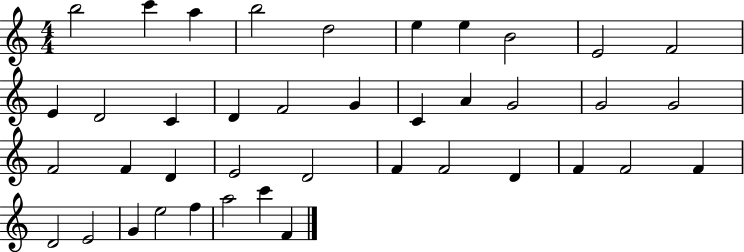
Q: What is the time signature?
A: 4/4